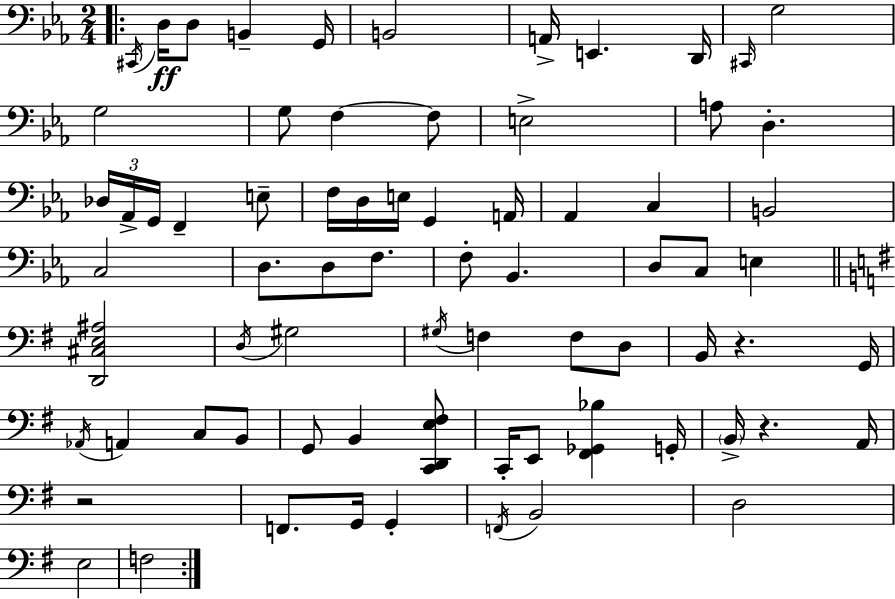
{C#2/s} D3/s D3/e B2/q G2/s B2/h A2/s E2/q. D2/s {C#2/s} G3/h G3/h G3/e F3/q F3/e E3/h A3/e D3/q. 3(Db3/s Ab2/s G2/s) F2/q E3/e F3/s D3/s E3/s G2/q A2/s Ab2/q C3/q B2/h C3/h D3/e. D3/e F3/e. F3/e Bb2/q. D3/e C3/e E3/q [D2,C#3,E3,A#3]/h {D3/s} G#3/h {G#3/s} F3/q F3/e D3/e B2/s R/q. G2/s {Ab2/s} A2/q C3/e B2/e G2/e B2/q [C2,D2,E3,F#3]/e C2/s E2/e [F#2,Gb2,Bb3]/q G2/s B2/s R/q. A2/s R/h F2/e. G2/s G2/q {F2/s} B2/h D3/h E3/h F3/h